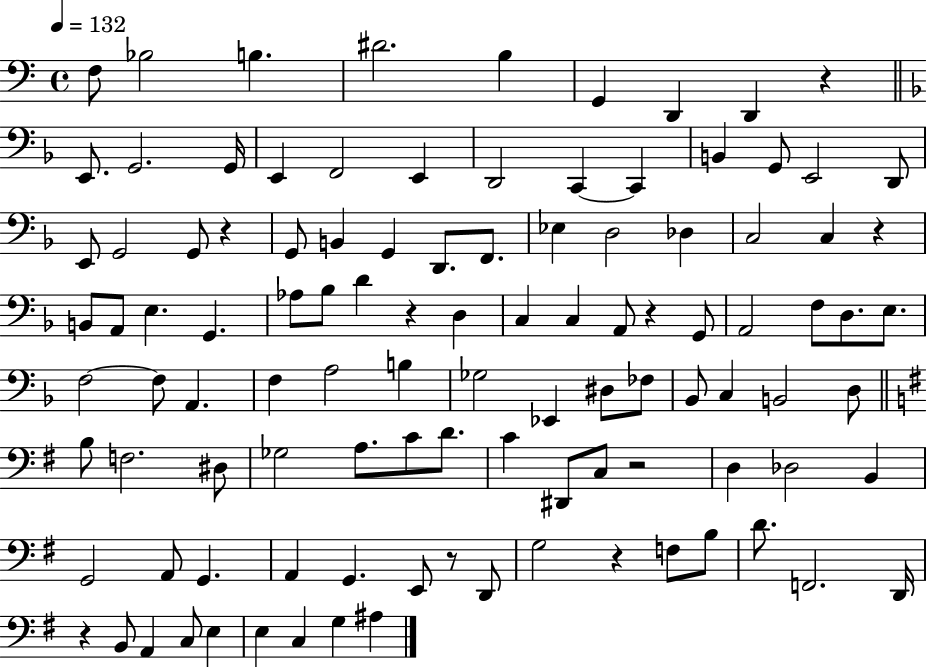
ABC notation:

X:1
T:
M:C
L:1/8
Q:1/4=132
K:C clef=bass
F, _B,4 =B,3 | ^D6 B,2 | G,,2 D,,2 D,,2 z2 ||
K:F clef=bass
E,,3/2 G,,6 G,,/2 | E,,2 F,,4 E,,2 | D,,4 C,,2- C,,2 | =B,,2 G,, E,,4 D,, |
E,, G,,4 G,, z2 | G,, =B,,2 G,,2 D,,3/2 F,,3/2 | _E,2 D,4 _D,2 | C,4 C,2 z2 |
=B,, A,, E,3 G,,3 | _A, B, D2 z2 D,2 | C,2 C,2 A,, z2 G,, | A,,4 F, D,3/2 E,3/2 |
F,4- F, A,,3 | F,2 A,4 =B,2 | _G,4 _E,,2 ^D, _F, | B,, C,2 =B,,4 D, ||
K:G clef=bass
B, =F,6 ^D, | _G,4 A,3/2 C D3/2 | C2 ^D,, C, z4 | D,2 _D,4 B,,2 |
G,,4 A,, G,,3 | A,,2 G,,3 E,, z D,, | G,4 z2 =F, B, | D3/2 =F,,6 D,,/2 |
z2 B,, A,,2 C, E,2 | E,2 C,2 G,2 ^A,2 |]